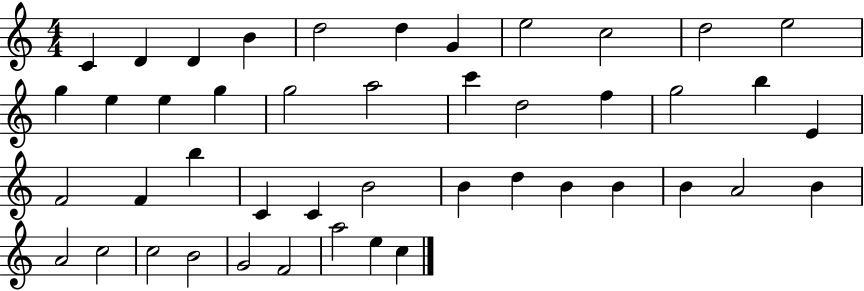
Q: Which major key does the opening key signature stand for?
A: C major